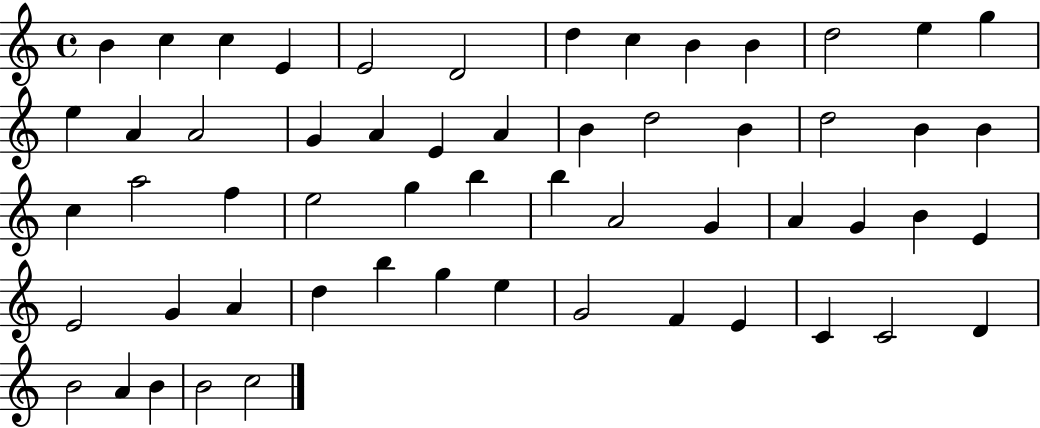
X:1
T:
M:C
L:1/8
K:C
B2 c2 c2 E2 | E4 D4 | d2 c2 B2 B2 | d4 e2 g2 |
e2 A2 A4 | G2 A2 E2 A2 | B2 d4 B2 | d4 B2 B2 |
c2 a4 f2 | e4 g2 b2 | b2 A4 G2 | A2 G2 B2 E2 |
E4 G2 A2 | d2 b2 g2 e2 | G4 F2 E2 | C2 C4 D2 |
B4 A2 B2 | B4 c4 |]